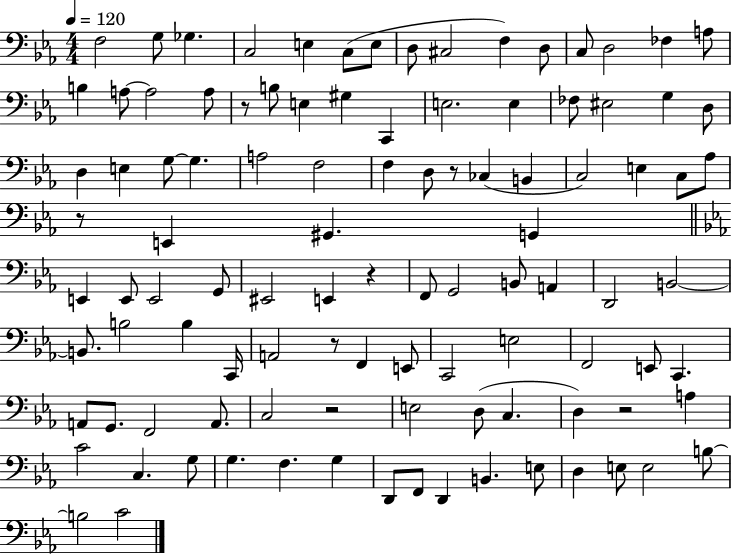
{
  \clef bass
  \numericTimeSignature
  \time 4/4
  \key ees \major
  \tempo 4 = 120
  f2 g8 ges4. | c2 e4 c8( e8 | d8 cis2 f4) d8 | c8 d2 fes4 a8 | \break b4 a8~ a2 a8 | r8 b8 e4 gis4 c,4 | e2. e4 | fes8 eis2 g4 d8 | \break d4 e4 g8~ g4. | a2 f2 | f4 d8 r8 ces4( b,4 | c2) e4 c8 aes8 | \break r8 e,4 gis,4. g,4 | \bar "||" \break \key ees \major e,4 e,8 e,2 g,8 | eis,2 e,4 r4 | f,8 g,2 b,8 a,4 | d,2 b,2~ | \break b,8. b2 b4 c,16 | a,2 r8 f,4 e,8 | c,2 e2 | f,2 e,8 c,4. | \break a,8 g,8. f,2 a,8. | c2 r2 | e2 d8( c4. | d4) r2 a4 | \break c'2 c4. g8 | g4. f4. g4 | d,8 f,8 d,4 b,4. e8 | d4 e8 e2 b8~ | \break b2 c'2 | \bar "|."
}